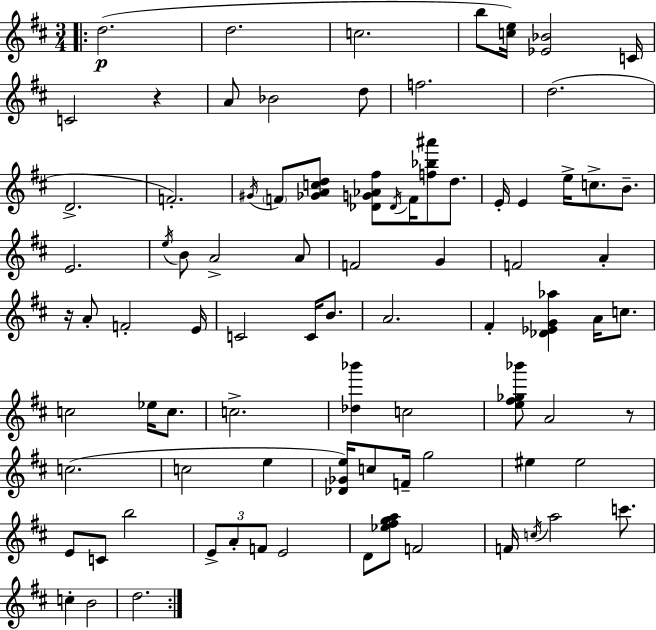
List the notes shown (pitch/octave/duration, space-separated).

D5/h. D5/h. C5/h. B5/e [C5,E5]/s [Eb4,Bb4]/h C4/s C4/h R/q A4/e Bb4/h D5/e F5/h. D5/h. D4/h. F4/h. {G#4/s} F4/e [Gb4,A4,C5,D5]/e [Db4,G4,Ab4,F#5]/e {Db4/s} F4/s [F5,Bb5,A#6]/e D5/e. E4/s E4/q E5/s C5/e. B4/e. E4/h. {E5/s} B4/e A4/h A4/e F4/h G4/q F4/h A4/q R/s A4/e F4/h E4/s C4/h C4/s B4/e. A4/h. F#4/q [Db4,Eb4,G4,Ab5]/q A4/s C5/e. C5/h Eb5/s C5/e. C5/h. [Db5,Bb6]/q C5/h [E5,F#5,Gb5,Bb6]/e A4/h R/e C5/h. C5/h E5/q [Db4,Gb4,E5]/s C5/e F4/s G5/h E#5/q E#5/h E4/e C4/e B5/h 3(E4/e A4/e F4/e) E4/h D4/e [Eb5,F#5,G5,A5]/e F4/h F4/s {C5/s} A5/h C6/e. C5/q B4/h D5/h.